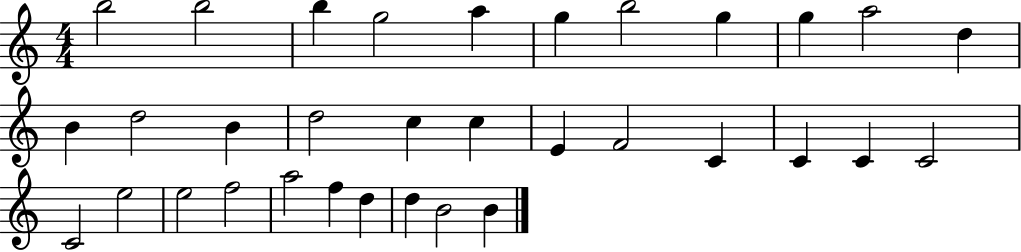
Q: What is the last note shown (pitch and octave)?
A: B4